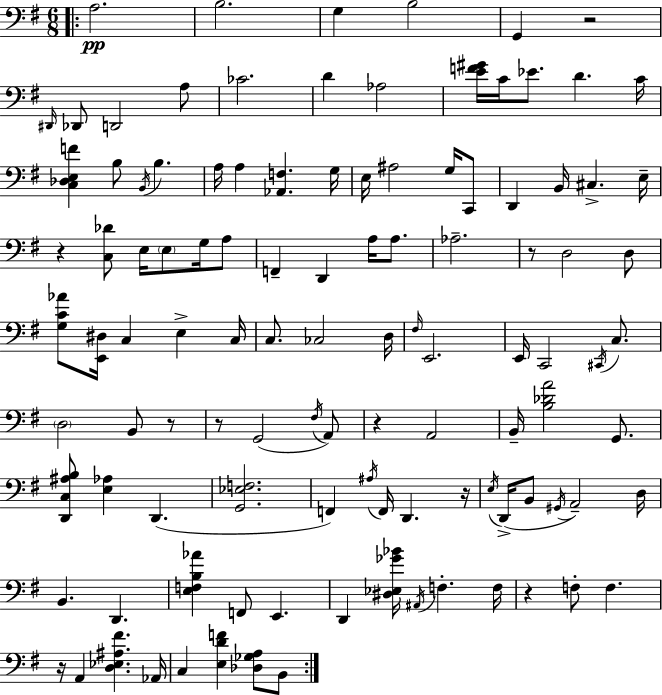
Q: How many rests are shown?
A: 9